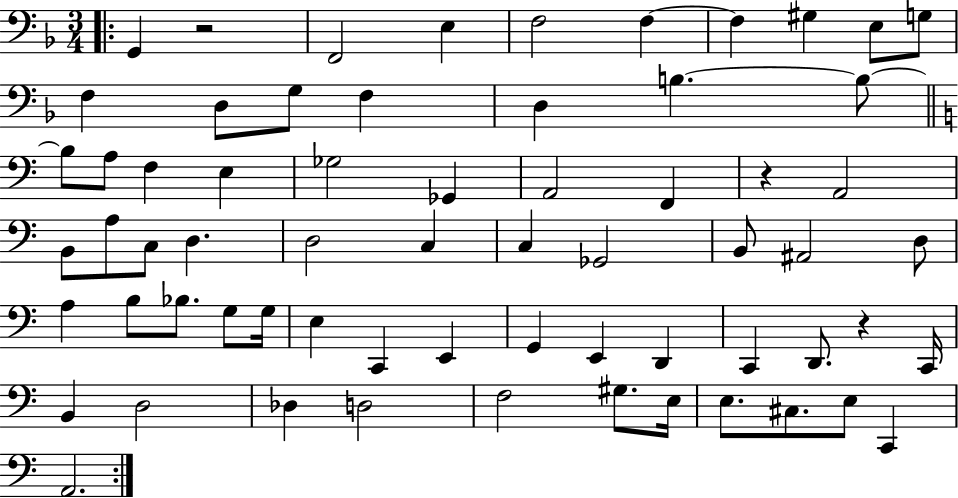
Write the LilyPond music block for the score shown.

{
  \clef bass
  \numericTimeSignature
  \time 3/4
  \key f \major
  \repeat volta 2 { \bar ".|:" g,4 r2 | f,2 e4 | f2 f4~ | f4 gis4 e8 g8 | \break f4 d8 g8 f4 | d4 b4.~ b8~ | \bar "||" \break \key a \minor b8 a8 f4 e4 | ges2 ges,4 | a,2 f,4 | r4 a,2 | \break b,8 a8 c8 d4. | d2 c4 | c4 ges,2 | b,8 ais,2 d8 | \break a4 b8 bes8. g8 g16 | e4 c,4 e,4 | g,4 e,4 d,4 | c,4 d,8. r4 c,16 | \break b,4 d2 | des4 d2 | f2 gis8. e16 | e8. cis8. e8 c,4 | \break a,2. | }
}